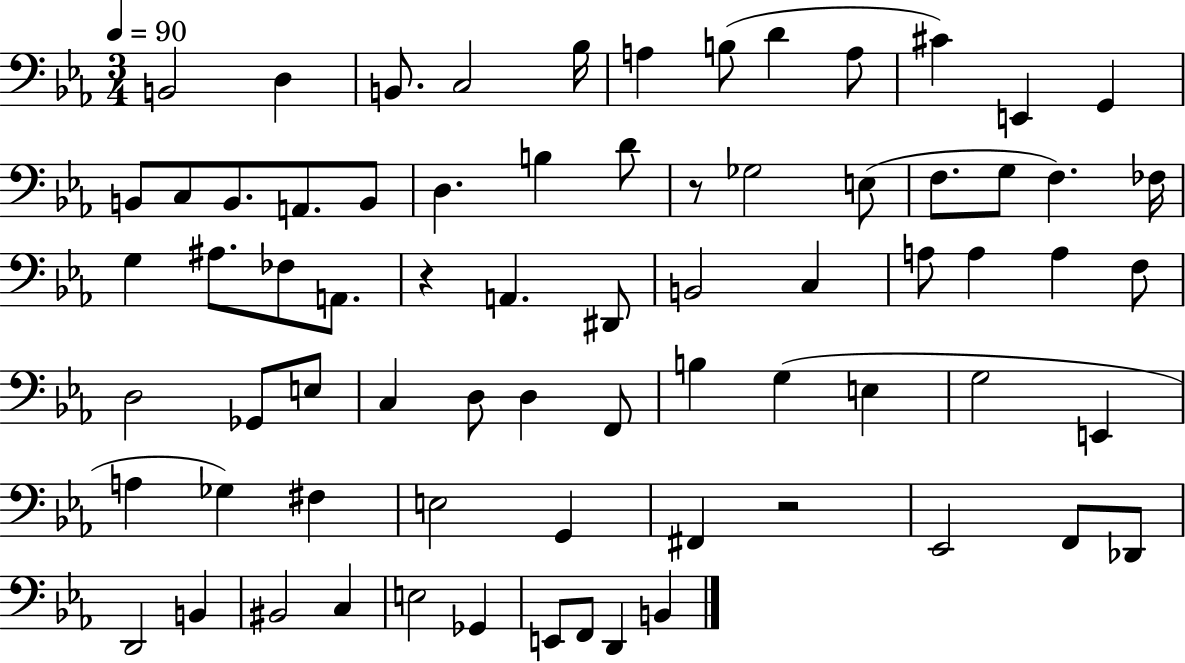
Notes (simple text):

B2/h D3/q B2/e. C3/h Bb3/s A3/q B3/e D4/q A3/e C#4/q E2/q G2/q B2/e C3/e B2/e. A2/e. B2/e D3/q. B3/q D4/e R/e Gb3/h E3/e F3/e. G3/e F3/q. Fb3/s G3/q A#3/e. Fb3/e A2/e. R/q A2/q. D#2/e B2/h C3/q A3/e A3/q A3/q F3/e D3/h Gb2/e E3/e C3/q D3/e D3/q F2/e B3/q G3/q E3/q G3/h E2/q A3/q Gb3/q F#3/q E3/h G2/q F#2/q R/h Eb2/h F2/e Db2/e D2/h B2/q B#2/h C3/q E3/h Gb2/q E2/e F2/e D2/q B2/q